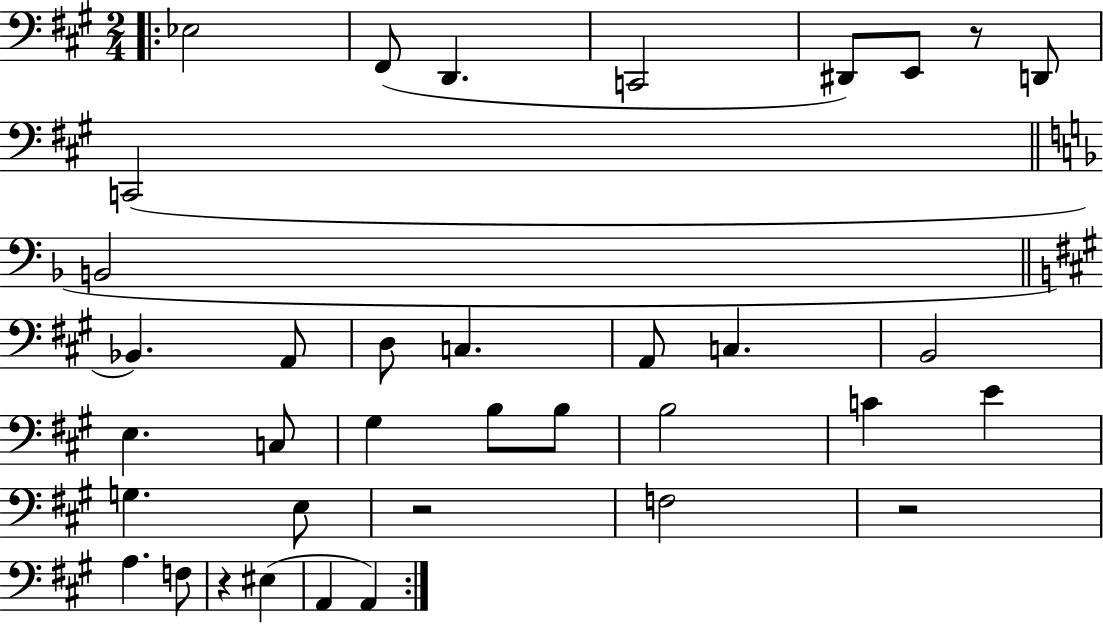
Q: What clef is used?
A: bass